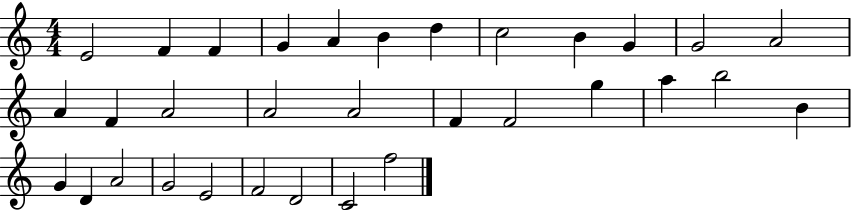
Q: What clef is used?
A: treble